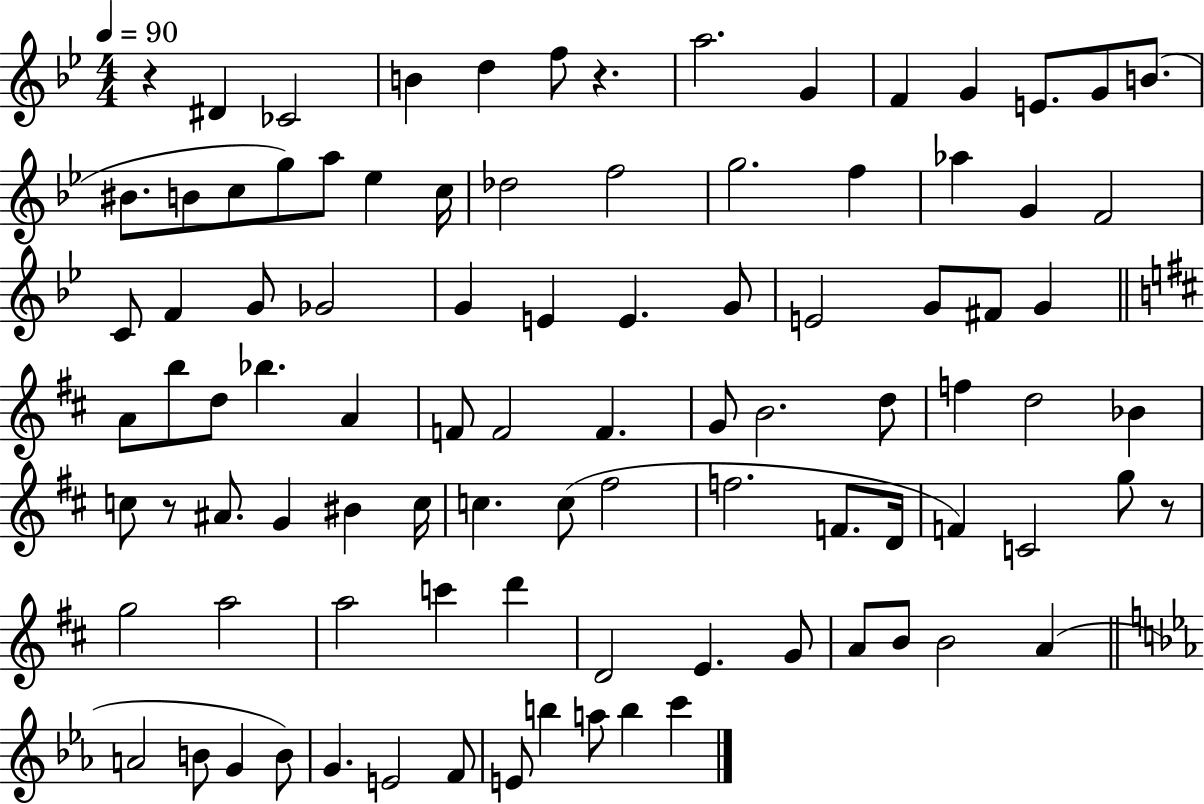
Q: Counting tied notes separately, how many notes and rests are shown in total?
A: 94